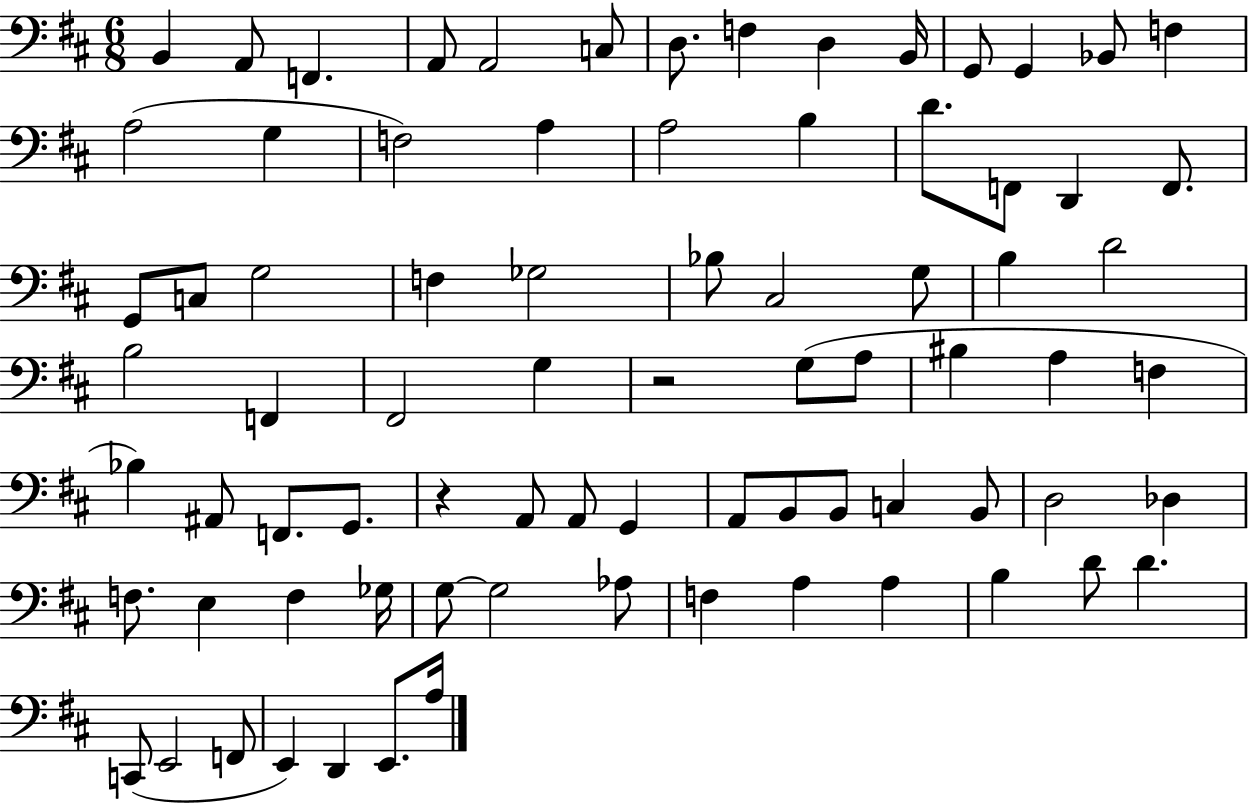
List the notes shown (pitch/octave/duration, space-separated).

B2/q A2/e F2/q. A2/e A2/h C3/e D3/e. F3/q D3/q B2/s G2/e G2/q Bb2/e F3/q A3/h G3/q F3/h A3/q A3/h B3/q D4/e. F2/e D2/q F2/e. G2/e C3/e G3/h F3/q Gb3/h Bb3/e C#3/h G3/e B3/q D4/h B3/h F2/q F#2/h G3/q R/h G3/e A3/e B#3/q A3/q F3/q Bb3/q A#2/e F2/e. G2/e. R/q A2/e A2/e G2/q A2/e B2/e B2/e C3/q B2/e D3/h Db3/q F3/e. E3/q F3/q Gb3/s G3/e G3/h Ab3/e F3/q A3/q A3/q B3/q D4/e D4/q. C2/e E2/h F2/e E2/q D2/q E2/e. A3/s